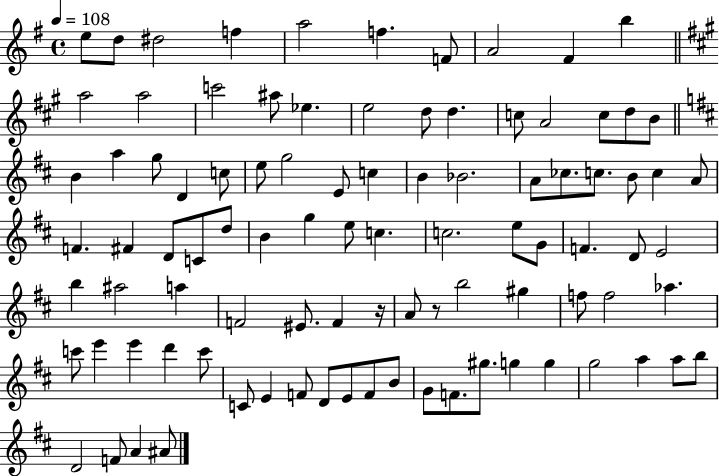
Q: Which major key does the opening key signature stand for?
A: G major